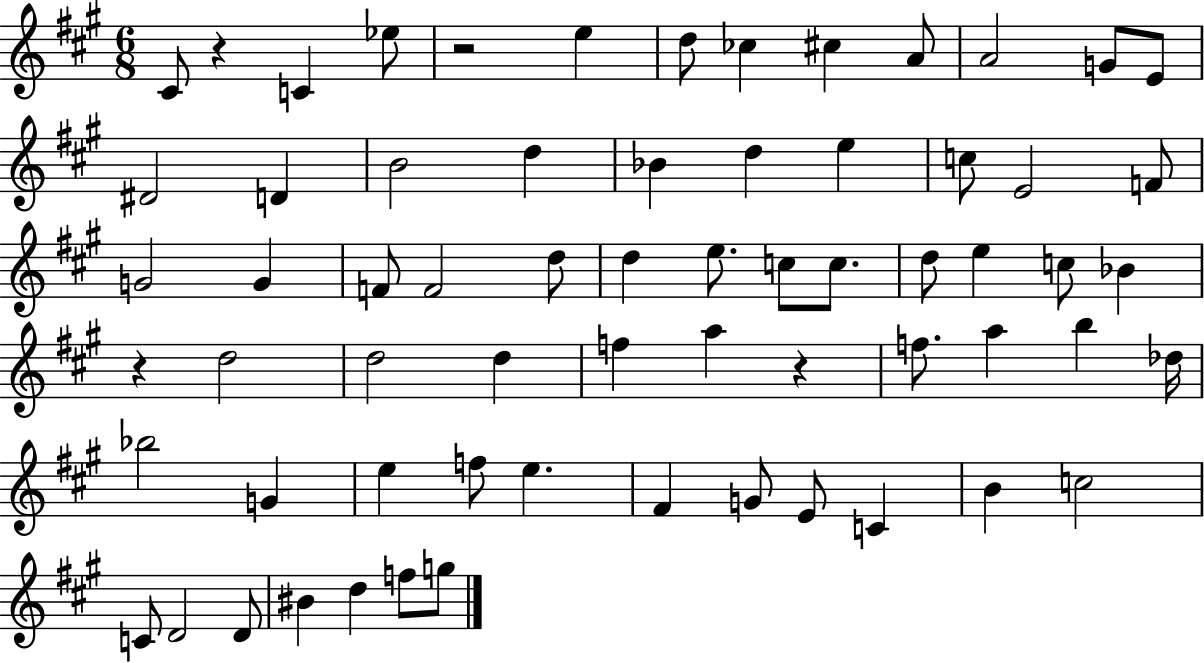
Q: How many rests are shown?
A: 4